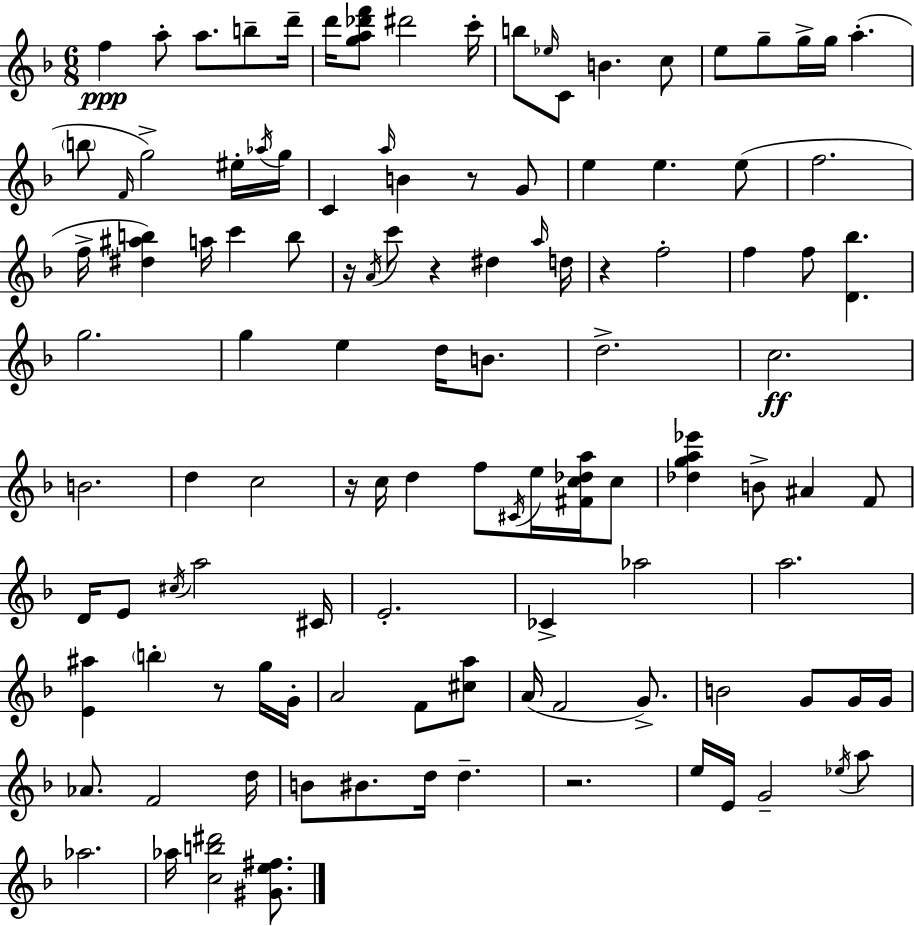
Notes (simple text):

F5/q A5/e A5/e. B5/e D6/s D6/s [G5,A5,Db6,F6]/e D#6/h C6/s B5/e {Eb5/s} C4/e B4/q. C5/e E5/e G5/e G5/s G5/s A5/q. B5/e {F4/s} G5/h E#5/s {Ab5/s} G5/s C4/q {A5/s} B4/q R/e G4/e E5/q E5/q. E5/e F5/h. F5/s [D#5,A#5,B5]/q A5/s C6/q B5/e R/s {A4/s} C6/e R/q D#5/q {A5/s} D5/s R/q F5/h F5/q F5/e [D4,Bb5]/q. G5/h. G5/q E5/q D5/s B4/e. D5/h. C5/h. B4/h. D5/q C5/h R/s C5/s D5/q F5/e {C#4/s} E5/s [F#4,C5,Db5,A5]/s C5/e [Db5,G5,A5,Eb6]/q B4/e A#4/q F4/e D4/s E4/e {C#5/s} A5/h C#4/s E4/h. Cb4/q Ab5/h A5/h. [E4,A#5]/q B5/q R/e G5/s G4/s A4/h F4/e [C#5,A5]/e A4/s F4/h G4/e. B4/h G4/e G4/s G4/s Ab4/e. F4/h D5/s B4/e B#4/e. D5/s D5/q. R/h. E5/s E4/s G4/h {Eb5/s} A5/e Ab5/h. Ab5/s [C5,B5,D#6]/h [G#4,E5,F#5]/e.